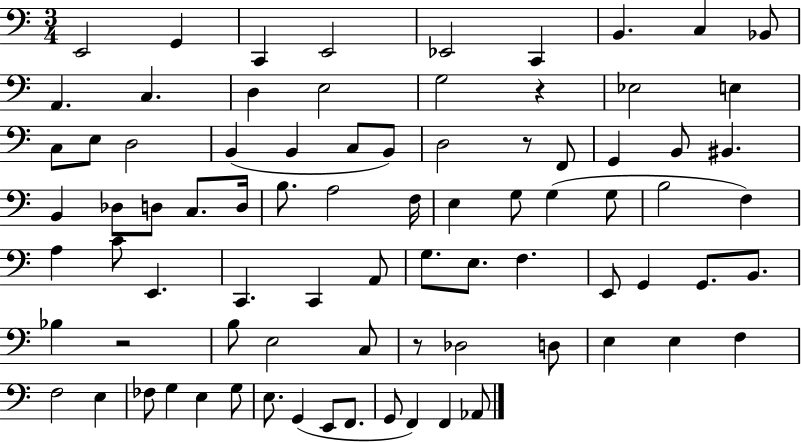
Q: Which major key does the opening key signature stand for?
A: C major